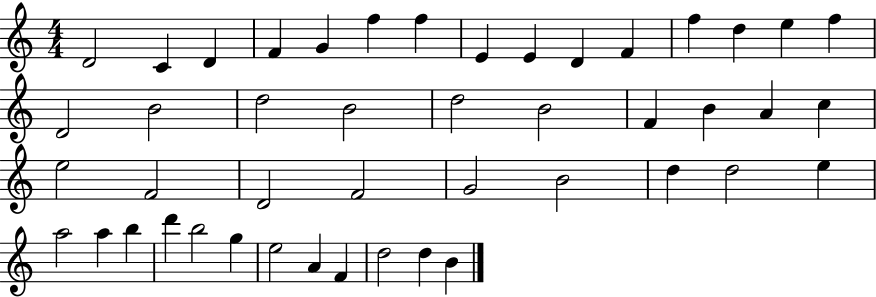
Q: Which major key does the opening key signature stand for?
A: C major